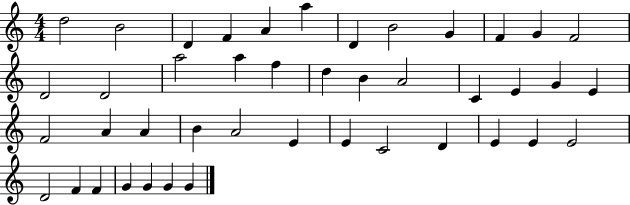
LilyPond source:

{
  \clef treble
  \numericTimeSignature
  \time 4/4
  \key c \major
  d''2 b'2 | d'4 f'4 a'4 a''4 | d'4 b'2 g'4 | f'4 g'4 f'2 | \break d'2 d'2 | a''2 a''4 f''4 | d''4 b'4 a'2 | c'4 e'4 g'4 e'4 | \break f'2 a'4 a'4 | b'4 a'2 e'4 | e'4 c'2 d'4 | e'4 e'4 e'2 | \break d'2 f'4 f'4 | g'4 g'4 g'4 g'4 | \bar "|."
}